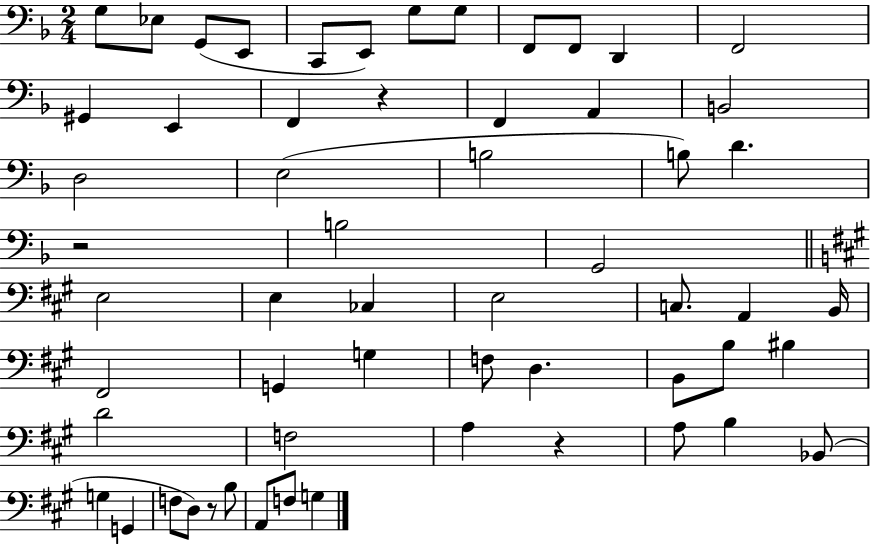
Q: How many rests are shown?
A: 4